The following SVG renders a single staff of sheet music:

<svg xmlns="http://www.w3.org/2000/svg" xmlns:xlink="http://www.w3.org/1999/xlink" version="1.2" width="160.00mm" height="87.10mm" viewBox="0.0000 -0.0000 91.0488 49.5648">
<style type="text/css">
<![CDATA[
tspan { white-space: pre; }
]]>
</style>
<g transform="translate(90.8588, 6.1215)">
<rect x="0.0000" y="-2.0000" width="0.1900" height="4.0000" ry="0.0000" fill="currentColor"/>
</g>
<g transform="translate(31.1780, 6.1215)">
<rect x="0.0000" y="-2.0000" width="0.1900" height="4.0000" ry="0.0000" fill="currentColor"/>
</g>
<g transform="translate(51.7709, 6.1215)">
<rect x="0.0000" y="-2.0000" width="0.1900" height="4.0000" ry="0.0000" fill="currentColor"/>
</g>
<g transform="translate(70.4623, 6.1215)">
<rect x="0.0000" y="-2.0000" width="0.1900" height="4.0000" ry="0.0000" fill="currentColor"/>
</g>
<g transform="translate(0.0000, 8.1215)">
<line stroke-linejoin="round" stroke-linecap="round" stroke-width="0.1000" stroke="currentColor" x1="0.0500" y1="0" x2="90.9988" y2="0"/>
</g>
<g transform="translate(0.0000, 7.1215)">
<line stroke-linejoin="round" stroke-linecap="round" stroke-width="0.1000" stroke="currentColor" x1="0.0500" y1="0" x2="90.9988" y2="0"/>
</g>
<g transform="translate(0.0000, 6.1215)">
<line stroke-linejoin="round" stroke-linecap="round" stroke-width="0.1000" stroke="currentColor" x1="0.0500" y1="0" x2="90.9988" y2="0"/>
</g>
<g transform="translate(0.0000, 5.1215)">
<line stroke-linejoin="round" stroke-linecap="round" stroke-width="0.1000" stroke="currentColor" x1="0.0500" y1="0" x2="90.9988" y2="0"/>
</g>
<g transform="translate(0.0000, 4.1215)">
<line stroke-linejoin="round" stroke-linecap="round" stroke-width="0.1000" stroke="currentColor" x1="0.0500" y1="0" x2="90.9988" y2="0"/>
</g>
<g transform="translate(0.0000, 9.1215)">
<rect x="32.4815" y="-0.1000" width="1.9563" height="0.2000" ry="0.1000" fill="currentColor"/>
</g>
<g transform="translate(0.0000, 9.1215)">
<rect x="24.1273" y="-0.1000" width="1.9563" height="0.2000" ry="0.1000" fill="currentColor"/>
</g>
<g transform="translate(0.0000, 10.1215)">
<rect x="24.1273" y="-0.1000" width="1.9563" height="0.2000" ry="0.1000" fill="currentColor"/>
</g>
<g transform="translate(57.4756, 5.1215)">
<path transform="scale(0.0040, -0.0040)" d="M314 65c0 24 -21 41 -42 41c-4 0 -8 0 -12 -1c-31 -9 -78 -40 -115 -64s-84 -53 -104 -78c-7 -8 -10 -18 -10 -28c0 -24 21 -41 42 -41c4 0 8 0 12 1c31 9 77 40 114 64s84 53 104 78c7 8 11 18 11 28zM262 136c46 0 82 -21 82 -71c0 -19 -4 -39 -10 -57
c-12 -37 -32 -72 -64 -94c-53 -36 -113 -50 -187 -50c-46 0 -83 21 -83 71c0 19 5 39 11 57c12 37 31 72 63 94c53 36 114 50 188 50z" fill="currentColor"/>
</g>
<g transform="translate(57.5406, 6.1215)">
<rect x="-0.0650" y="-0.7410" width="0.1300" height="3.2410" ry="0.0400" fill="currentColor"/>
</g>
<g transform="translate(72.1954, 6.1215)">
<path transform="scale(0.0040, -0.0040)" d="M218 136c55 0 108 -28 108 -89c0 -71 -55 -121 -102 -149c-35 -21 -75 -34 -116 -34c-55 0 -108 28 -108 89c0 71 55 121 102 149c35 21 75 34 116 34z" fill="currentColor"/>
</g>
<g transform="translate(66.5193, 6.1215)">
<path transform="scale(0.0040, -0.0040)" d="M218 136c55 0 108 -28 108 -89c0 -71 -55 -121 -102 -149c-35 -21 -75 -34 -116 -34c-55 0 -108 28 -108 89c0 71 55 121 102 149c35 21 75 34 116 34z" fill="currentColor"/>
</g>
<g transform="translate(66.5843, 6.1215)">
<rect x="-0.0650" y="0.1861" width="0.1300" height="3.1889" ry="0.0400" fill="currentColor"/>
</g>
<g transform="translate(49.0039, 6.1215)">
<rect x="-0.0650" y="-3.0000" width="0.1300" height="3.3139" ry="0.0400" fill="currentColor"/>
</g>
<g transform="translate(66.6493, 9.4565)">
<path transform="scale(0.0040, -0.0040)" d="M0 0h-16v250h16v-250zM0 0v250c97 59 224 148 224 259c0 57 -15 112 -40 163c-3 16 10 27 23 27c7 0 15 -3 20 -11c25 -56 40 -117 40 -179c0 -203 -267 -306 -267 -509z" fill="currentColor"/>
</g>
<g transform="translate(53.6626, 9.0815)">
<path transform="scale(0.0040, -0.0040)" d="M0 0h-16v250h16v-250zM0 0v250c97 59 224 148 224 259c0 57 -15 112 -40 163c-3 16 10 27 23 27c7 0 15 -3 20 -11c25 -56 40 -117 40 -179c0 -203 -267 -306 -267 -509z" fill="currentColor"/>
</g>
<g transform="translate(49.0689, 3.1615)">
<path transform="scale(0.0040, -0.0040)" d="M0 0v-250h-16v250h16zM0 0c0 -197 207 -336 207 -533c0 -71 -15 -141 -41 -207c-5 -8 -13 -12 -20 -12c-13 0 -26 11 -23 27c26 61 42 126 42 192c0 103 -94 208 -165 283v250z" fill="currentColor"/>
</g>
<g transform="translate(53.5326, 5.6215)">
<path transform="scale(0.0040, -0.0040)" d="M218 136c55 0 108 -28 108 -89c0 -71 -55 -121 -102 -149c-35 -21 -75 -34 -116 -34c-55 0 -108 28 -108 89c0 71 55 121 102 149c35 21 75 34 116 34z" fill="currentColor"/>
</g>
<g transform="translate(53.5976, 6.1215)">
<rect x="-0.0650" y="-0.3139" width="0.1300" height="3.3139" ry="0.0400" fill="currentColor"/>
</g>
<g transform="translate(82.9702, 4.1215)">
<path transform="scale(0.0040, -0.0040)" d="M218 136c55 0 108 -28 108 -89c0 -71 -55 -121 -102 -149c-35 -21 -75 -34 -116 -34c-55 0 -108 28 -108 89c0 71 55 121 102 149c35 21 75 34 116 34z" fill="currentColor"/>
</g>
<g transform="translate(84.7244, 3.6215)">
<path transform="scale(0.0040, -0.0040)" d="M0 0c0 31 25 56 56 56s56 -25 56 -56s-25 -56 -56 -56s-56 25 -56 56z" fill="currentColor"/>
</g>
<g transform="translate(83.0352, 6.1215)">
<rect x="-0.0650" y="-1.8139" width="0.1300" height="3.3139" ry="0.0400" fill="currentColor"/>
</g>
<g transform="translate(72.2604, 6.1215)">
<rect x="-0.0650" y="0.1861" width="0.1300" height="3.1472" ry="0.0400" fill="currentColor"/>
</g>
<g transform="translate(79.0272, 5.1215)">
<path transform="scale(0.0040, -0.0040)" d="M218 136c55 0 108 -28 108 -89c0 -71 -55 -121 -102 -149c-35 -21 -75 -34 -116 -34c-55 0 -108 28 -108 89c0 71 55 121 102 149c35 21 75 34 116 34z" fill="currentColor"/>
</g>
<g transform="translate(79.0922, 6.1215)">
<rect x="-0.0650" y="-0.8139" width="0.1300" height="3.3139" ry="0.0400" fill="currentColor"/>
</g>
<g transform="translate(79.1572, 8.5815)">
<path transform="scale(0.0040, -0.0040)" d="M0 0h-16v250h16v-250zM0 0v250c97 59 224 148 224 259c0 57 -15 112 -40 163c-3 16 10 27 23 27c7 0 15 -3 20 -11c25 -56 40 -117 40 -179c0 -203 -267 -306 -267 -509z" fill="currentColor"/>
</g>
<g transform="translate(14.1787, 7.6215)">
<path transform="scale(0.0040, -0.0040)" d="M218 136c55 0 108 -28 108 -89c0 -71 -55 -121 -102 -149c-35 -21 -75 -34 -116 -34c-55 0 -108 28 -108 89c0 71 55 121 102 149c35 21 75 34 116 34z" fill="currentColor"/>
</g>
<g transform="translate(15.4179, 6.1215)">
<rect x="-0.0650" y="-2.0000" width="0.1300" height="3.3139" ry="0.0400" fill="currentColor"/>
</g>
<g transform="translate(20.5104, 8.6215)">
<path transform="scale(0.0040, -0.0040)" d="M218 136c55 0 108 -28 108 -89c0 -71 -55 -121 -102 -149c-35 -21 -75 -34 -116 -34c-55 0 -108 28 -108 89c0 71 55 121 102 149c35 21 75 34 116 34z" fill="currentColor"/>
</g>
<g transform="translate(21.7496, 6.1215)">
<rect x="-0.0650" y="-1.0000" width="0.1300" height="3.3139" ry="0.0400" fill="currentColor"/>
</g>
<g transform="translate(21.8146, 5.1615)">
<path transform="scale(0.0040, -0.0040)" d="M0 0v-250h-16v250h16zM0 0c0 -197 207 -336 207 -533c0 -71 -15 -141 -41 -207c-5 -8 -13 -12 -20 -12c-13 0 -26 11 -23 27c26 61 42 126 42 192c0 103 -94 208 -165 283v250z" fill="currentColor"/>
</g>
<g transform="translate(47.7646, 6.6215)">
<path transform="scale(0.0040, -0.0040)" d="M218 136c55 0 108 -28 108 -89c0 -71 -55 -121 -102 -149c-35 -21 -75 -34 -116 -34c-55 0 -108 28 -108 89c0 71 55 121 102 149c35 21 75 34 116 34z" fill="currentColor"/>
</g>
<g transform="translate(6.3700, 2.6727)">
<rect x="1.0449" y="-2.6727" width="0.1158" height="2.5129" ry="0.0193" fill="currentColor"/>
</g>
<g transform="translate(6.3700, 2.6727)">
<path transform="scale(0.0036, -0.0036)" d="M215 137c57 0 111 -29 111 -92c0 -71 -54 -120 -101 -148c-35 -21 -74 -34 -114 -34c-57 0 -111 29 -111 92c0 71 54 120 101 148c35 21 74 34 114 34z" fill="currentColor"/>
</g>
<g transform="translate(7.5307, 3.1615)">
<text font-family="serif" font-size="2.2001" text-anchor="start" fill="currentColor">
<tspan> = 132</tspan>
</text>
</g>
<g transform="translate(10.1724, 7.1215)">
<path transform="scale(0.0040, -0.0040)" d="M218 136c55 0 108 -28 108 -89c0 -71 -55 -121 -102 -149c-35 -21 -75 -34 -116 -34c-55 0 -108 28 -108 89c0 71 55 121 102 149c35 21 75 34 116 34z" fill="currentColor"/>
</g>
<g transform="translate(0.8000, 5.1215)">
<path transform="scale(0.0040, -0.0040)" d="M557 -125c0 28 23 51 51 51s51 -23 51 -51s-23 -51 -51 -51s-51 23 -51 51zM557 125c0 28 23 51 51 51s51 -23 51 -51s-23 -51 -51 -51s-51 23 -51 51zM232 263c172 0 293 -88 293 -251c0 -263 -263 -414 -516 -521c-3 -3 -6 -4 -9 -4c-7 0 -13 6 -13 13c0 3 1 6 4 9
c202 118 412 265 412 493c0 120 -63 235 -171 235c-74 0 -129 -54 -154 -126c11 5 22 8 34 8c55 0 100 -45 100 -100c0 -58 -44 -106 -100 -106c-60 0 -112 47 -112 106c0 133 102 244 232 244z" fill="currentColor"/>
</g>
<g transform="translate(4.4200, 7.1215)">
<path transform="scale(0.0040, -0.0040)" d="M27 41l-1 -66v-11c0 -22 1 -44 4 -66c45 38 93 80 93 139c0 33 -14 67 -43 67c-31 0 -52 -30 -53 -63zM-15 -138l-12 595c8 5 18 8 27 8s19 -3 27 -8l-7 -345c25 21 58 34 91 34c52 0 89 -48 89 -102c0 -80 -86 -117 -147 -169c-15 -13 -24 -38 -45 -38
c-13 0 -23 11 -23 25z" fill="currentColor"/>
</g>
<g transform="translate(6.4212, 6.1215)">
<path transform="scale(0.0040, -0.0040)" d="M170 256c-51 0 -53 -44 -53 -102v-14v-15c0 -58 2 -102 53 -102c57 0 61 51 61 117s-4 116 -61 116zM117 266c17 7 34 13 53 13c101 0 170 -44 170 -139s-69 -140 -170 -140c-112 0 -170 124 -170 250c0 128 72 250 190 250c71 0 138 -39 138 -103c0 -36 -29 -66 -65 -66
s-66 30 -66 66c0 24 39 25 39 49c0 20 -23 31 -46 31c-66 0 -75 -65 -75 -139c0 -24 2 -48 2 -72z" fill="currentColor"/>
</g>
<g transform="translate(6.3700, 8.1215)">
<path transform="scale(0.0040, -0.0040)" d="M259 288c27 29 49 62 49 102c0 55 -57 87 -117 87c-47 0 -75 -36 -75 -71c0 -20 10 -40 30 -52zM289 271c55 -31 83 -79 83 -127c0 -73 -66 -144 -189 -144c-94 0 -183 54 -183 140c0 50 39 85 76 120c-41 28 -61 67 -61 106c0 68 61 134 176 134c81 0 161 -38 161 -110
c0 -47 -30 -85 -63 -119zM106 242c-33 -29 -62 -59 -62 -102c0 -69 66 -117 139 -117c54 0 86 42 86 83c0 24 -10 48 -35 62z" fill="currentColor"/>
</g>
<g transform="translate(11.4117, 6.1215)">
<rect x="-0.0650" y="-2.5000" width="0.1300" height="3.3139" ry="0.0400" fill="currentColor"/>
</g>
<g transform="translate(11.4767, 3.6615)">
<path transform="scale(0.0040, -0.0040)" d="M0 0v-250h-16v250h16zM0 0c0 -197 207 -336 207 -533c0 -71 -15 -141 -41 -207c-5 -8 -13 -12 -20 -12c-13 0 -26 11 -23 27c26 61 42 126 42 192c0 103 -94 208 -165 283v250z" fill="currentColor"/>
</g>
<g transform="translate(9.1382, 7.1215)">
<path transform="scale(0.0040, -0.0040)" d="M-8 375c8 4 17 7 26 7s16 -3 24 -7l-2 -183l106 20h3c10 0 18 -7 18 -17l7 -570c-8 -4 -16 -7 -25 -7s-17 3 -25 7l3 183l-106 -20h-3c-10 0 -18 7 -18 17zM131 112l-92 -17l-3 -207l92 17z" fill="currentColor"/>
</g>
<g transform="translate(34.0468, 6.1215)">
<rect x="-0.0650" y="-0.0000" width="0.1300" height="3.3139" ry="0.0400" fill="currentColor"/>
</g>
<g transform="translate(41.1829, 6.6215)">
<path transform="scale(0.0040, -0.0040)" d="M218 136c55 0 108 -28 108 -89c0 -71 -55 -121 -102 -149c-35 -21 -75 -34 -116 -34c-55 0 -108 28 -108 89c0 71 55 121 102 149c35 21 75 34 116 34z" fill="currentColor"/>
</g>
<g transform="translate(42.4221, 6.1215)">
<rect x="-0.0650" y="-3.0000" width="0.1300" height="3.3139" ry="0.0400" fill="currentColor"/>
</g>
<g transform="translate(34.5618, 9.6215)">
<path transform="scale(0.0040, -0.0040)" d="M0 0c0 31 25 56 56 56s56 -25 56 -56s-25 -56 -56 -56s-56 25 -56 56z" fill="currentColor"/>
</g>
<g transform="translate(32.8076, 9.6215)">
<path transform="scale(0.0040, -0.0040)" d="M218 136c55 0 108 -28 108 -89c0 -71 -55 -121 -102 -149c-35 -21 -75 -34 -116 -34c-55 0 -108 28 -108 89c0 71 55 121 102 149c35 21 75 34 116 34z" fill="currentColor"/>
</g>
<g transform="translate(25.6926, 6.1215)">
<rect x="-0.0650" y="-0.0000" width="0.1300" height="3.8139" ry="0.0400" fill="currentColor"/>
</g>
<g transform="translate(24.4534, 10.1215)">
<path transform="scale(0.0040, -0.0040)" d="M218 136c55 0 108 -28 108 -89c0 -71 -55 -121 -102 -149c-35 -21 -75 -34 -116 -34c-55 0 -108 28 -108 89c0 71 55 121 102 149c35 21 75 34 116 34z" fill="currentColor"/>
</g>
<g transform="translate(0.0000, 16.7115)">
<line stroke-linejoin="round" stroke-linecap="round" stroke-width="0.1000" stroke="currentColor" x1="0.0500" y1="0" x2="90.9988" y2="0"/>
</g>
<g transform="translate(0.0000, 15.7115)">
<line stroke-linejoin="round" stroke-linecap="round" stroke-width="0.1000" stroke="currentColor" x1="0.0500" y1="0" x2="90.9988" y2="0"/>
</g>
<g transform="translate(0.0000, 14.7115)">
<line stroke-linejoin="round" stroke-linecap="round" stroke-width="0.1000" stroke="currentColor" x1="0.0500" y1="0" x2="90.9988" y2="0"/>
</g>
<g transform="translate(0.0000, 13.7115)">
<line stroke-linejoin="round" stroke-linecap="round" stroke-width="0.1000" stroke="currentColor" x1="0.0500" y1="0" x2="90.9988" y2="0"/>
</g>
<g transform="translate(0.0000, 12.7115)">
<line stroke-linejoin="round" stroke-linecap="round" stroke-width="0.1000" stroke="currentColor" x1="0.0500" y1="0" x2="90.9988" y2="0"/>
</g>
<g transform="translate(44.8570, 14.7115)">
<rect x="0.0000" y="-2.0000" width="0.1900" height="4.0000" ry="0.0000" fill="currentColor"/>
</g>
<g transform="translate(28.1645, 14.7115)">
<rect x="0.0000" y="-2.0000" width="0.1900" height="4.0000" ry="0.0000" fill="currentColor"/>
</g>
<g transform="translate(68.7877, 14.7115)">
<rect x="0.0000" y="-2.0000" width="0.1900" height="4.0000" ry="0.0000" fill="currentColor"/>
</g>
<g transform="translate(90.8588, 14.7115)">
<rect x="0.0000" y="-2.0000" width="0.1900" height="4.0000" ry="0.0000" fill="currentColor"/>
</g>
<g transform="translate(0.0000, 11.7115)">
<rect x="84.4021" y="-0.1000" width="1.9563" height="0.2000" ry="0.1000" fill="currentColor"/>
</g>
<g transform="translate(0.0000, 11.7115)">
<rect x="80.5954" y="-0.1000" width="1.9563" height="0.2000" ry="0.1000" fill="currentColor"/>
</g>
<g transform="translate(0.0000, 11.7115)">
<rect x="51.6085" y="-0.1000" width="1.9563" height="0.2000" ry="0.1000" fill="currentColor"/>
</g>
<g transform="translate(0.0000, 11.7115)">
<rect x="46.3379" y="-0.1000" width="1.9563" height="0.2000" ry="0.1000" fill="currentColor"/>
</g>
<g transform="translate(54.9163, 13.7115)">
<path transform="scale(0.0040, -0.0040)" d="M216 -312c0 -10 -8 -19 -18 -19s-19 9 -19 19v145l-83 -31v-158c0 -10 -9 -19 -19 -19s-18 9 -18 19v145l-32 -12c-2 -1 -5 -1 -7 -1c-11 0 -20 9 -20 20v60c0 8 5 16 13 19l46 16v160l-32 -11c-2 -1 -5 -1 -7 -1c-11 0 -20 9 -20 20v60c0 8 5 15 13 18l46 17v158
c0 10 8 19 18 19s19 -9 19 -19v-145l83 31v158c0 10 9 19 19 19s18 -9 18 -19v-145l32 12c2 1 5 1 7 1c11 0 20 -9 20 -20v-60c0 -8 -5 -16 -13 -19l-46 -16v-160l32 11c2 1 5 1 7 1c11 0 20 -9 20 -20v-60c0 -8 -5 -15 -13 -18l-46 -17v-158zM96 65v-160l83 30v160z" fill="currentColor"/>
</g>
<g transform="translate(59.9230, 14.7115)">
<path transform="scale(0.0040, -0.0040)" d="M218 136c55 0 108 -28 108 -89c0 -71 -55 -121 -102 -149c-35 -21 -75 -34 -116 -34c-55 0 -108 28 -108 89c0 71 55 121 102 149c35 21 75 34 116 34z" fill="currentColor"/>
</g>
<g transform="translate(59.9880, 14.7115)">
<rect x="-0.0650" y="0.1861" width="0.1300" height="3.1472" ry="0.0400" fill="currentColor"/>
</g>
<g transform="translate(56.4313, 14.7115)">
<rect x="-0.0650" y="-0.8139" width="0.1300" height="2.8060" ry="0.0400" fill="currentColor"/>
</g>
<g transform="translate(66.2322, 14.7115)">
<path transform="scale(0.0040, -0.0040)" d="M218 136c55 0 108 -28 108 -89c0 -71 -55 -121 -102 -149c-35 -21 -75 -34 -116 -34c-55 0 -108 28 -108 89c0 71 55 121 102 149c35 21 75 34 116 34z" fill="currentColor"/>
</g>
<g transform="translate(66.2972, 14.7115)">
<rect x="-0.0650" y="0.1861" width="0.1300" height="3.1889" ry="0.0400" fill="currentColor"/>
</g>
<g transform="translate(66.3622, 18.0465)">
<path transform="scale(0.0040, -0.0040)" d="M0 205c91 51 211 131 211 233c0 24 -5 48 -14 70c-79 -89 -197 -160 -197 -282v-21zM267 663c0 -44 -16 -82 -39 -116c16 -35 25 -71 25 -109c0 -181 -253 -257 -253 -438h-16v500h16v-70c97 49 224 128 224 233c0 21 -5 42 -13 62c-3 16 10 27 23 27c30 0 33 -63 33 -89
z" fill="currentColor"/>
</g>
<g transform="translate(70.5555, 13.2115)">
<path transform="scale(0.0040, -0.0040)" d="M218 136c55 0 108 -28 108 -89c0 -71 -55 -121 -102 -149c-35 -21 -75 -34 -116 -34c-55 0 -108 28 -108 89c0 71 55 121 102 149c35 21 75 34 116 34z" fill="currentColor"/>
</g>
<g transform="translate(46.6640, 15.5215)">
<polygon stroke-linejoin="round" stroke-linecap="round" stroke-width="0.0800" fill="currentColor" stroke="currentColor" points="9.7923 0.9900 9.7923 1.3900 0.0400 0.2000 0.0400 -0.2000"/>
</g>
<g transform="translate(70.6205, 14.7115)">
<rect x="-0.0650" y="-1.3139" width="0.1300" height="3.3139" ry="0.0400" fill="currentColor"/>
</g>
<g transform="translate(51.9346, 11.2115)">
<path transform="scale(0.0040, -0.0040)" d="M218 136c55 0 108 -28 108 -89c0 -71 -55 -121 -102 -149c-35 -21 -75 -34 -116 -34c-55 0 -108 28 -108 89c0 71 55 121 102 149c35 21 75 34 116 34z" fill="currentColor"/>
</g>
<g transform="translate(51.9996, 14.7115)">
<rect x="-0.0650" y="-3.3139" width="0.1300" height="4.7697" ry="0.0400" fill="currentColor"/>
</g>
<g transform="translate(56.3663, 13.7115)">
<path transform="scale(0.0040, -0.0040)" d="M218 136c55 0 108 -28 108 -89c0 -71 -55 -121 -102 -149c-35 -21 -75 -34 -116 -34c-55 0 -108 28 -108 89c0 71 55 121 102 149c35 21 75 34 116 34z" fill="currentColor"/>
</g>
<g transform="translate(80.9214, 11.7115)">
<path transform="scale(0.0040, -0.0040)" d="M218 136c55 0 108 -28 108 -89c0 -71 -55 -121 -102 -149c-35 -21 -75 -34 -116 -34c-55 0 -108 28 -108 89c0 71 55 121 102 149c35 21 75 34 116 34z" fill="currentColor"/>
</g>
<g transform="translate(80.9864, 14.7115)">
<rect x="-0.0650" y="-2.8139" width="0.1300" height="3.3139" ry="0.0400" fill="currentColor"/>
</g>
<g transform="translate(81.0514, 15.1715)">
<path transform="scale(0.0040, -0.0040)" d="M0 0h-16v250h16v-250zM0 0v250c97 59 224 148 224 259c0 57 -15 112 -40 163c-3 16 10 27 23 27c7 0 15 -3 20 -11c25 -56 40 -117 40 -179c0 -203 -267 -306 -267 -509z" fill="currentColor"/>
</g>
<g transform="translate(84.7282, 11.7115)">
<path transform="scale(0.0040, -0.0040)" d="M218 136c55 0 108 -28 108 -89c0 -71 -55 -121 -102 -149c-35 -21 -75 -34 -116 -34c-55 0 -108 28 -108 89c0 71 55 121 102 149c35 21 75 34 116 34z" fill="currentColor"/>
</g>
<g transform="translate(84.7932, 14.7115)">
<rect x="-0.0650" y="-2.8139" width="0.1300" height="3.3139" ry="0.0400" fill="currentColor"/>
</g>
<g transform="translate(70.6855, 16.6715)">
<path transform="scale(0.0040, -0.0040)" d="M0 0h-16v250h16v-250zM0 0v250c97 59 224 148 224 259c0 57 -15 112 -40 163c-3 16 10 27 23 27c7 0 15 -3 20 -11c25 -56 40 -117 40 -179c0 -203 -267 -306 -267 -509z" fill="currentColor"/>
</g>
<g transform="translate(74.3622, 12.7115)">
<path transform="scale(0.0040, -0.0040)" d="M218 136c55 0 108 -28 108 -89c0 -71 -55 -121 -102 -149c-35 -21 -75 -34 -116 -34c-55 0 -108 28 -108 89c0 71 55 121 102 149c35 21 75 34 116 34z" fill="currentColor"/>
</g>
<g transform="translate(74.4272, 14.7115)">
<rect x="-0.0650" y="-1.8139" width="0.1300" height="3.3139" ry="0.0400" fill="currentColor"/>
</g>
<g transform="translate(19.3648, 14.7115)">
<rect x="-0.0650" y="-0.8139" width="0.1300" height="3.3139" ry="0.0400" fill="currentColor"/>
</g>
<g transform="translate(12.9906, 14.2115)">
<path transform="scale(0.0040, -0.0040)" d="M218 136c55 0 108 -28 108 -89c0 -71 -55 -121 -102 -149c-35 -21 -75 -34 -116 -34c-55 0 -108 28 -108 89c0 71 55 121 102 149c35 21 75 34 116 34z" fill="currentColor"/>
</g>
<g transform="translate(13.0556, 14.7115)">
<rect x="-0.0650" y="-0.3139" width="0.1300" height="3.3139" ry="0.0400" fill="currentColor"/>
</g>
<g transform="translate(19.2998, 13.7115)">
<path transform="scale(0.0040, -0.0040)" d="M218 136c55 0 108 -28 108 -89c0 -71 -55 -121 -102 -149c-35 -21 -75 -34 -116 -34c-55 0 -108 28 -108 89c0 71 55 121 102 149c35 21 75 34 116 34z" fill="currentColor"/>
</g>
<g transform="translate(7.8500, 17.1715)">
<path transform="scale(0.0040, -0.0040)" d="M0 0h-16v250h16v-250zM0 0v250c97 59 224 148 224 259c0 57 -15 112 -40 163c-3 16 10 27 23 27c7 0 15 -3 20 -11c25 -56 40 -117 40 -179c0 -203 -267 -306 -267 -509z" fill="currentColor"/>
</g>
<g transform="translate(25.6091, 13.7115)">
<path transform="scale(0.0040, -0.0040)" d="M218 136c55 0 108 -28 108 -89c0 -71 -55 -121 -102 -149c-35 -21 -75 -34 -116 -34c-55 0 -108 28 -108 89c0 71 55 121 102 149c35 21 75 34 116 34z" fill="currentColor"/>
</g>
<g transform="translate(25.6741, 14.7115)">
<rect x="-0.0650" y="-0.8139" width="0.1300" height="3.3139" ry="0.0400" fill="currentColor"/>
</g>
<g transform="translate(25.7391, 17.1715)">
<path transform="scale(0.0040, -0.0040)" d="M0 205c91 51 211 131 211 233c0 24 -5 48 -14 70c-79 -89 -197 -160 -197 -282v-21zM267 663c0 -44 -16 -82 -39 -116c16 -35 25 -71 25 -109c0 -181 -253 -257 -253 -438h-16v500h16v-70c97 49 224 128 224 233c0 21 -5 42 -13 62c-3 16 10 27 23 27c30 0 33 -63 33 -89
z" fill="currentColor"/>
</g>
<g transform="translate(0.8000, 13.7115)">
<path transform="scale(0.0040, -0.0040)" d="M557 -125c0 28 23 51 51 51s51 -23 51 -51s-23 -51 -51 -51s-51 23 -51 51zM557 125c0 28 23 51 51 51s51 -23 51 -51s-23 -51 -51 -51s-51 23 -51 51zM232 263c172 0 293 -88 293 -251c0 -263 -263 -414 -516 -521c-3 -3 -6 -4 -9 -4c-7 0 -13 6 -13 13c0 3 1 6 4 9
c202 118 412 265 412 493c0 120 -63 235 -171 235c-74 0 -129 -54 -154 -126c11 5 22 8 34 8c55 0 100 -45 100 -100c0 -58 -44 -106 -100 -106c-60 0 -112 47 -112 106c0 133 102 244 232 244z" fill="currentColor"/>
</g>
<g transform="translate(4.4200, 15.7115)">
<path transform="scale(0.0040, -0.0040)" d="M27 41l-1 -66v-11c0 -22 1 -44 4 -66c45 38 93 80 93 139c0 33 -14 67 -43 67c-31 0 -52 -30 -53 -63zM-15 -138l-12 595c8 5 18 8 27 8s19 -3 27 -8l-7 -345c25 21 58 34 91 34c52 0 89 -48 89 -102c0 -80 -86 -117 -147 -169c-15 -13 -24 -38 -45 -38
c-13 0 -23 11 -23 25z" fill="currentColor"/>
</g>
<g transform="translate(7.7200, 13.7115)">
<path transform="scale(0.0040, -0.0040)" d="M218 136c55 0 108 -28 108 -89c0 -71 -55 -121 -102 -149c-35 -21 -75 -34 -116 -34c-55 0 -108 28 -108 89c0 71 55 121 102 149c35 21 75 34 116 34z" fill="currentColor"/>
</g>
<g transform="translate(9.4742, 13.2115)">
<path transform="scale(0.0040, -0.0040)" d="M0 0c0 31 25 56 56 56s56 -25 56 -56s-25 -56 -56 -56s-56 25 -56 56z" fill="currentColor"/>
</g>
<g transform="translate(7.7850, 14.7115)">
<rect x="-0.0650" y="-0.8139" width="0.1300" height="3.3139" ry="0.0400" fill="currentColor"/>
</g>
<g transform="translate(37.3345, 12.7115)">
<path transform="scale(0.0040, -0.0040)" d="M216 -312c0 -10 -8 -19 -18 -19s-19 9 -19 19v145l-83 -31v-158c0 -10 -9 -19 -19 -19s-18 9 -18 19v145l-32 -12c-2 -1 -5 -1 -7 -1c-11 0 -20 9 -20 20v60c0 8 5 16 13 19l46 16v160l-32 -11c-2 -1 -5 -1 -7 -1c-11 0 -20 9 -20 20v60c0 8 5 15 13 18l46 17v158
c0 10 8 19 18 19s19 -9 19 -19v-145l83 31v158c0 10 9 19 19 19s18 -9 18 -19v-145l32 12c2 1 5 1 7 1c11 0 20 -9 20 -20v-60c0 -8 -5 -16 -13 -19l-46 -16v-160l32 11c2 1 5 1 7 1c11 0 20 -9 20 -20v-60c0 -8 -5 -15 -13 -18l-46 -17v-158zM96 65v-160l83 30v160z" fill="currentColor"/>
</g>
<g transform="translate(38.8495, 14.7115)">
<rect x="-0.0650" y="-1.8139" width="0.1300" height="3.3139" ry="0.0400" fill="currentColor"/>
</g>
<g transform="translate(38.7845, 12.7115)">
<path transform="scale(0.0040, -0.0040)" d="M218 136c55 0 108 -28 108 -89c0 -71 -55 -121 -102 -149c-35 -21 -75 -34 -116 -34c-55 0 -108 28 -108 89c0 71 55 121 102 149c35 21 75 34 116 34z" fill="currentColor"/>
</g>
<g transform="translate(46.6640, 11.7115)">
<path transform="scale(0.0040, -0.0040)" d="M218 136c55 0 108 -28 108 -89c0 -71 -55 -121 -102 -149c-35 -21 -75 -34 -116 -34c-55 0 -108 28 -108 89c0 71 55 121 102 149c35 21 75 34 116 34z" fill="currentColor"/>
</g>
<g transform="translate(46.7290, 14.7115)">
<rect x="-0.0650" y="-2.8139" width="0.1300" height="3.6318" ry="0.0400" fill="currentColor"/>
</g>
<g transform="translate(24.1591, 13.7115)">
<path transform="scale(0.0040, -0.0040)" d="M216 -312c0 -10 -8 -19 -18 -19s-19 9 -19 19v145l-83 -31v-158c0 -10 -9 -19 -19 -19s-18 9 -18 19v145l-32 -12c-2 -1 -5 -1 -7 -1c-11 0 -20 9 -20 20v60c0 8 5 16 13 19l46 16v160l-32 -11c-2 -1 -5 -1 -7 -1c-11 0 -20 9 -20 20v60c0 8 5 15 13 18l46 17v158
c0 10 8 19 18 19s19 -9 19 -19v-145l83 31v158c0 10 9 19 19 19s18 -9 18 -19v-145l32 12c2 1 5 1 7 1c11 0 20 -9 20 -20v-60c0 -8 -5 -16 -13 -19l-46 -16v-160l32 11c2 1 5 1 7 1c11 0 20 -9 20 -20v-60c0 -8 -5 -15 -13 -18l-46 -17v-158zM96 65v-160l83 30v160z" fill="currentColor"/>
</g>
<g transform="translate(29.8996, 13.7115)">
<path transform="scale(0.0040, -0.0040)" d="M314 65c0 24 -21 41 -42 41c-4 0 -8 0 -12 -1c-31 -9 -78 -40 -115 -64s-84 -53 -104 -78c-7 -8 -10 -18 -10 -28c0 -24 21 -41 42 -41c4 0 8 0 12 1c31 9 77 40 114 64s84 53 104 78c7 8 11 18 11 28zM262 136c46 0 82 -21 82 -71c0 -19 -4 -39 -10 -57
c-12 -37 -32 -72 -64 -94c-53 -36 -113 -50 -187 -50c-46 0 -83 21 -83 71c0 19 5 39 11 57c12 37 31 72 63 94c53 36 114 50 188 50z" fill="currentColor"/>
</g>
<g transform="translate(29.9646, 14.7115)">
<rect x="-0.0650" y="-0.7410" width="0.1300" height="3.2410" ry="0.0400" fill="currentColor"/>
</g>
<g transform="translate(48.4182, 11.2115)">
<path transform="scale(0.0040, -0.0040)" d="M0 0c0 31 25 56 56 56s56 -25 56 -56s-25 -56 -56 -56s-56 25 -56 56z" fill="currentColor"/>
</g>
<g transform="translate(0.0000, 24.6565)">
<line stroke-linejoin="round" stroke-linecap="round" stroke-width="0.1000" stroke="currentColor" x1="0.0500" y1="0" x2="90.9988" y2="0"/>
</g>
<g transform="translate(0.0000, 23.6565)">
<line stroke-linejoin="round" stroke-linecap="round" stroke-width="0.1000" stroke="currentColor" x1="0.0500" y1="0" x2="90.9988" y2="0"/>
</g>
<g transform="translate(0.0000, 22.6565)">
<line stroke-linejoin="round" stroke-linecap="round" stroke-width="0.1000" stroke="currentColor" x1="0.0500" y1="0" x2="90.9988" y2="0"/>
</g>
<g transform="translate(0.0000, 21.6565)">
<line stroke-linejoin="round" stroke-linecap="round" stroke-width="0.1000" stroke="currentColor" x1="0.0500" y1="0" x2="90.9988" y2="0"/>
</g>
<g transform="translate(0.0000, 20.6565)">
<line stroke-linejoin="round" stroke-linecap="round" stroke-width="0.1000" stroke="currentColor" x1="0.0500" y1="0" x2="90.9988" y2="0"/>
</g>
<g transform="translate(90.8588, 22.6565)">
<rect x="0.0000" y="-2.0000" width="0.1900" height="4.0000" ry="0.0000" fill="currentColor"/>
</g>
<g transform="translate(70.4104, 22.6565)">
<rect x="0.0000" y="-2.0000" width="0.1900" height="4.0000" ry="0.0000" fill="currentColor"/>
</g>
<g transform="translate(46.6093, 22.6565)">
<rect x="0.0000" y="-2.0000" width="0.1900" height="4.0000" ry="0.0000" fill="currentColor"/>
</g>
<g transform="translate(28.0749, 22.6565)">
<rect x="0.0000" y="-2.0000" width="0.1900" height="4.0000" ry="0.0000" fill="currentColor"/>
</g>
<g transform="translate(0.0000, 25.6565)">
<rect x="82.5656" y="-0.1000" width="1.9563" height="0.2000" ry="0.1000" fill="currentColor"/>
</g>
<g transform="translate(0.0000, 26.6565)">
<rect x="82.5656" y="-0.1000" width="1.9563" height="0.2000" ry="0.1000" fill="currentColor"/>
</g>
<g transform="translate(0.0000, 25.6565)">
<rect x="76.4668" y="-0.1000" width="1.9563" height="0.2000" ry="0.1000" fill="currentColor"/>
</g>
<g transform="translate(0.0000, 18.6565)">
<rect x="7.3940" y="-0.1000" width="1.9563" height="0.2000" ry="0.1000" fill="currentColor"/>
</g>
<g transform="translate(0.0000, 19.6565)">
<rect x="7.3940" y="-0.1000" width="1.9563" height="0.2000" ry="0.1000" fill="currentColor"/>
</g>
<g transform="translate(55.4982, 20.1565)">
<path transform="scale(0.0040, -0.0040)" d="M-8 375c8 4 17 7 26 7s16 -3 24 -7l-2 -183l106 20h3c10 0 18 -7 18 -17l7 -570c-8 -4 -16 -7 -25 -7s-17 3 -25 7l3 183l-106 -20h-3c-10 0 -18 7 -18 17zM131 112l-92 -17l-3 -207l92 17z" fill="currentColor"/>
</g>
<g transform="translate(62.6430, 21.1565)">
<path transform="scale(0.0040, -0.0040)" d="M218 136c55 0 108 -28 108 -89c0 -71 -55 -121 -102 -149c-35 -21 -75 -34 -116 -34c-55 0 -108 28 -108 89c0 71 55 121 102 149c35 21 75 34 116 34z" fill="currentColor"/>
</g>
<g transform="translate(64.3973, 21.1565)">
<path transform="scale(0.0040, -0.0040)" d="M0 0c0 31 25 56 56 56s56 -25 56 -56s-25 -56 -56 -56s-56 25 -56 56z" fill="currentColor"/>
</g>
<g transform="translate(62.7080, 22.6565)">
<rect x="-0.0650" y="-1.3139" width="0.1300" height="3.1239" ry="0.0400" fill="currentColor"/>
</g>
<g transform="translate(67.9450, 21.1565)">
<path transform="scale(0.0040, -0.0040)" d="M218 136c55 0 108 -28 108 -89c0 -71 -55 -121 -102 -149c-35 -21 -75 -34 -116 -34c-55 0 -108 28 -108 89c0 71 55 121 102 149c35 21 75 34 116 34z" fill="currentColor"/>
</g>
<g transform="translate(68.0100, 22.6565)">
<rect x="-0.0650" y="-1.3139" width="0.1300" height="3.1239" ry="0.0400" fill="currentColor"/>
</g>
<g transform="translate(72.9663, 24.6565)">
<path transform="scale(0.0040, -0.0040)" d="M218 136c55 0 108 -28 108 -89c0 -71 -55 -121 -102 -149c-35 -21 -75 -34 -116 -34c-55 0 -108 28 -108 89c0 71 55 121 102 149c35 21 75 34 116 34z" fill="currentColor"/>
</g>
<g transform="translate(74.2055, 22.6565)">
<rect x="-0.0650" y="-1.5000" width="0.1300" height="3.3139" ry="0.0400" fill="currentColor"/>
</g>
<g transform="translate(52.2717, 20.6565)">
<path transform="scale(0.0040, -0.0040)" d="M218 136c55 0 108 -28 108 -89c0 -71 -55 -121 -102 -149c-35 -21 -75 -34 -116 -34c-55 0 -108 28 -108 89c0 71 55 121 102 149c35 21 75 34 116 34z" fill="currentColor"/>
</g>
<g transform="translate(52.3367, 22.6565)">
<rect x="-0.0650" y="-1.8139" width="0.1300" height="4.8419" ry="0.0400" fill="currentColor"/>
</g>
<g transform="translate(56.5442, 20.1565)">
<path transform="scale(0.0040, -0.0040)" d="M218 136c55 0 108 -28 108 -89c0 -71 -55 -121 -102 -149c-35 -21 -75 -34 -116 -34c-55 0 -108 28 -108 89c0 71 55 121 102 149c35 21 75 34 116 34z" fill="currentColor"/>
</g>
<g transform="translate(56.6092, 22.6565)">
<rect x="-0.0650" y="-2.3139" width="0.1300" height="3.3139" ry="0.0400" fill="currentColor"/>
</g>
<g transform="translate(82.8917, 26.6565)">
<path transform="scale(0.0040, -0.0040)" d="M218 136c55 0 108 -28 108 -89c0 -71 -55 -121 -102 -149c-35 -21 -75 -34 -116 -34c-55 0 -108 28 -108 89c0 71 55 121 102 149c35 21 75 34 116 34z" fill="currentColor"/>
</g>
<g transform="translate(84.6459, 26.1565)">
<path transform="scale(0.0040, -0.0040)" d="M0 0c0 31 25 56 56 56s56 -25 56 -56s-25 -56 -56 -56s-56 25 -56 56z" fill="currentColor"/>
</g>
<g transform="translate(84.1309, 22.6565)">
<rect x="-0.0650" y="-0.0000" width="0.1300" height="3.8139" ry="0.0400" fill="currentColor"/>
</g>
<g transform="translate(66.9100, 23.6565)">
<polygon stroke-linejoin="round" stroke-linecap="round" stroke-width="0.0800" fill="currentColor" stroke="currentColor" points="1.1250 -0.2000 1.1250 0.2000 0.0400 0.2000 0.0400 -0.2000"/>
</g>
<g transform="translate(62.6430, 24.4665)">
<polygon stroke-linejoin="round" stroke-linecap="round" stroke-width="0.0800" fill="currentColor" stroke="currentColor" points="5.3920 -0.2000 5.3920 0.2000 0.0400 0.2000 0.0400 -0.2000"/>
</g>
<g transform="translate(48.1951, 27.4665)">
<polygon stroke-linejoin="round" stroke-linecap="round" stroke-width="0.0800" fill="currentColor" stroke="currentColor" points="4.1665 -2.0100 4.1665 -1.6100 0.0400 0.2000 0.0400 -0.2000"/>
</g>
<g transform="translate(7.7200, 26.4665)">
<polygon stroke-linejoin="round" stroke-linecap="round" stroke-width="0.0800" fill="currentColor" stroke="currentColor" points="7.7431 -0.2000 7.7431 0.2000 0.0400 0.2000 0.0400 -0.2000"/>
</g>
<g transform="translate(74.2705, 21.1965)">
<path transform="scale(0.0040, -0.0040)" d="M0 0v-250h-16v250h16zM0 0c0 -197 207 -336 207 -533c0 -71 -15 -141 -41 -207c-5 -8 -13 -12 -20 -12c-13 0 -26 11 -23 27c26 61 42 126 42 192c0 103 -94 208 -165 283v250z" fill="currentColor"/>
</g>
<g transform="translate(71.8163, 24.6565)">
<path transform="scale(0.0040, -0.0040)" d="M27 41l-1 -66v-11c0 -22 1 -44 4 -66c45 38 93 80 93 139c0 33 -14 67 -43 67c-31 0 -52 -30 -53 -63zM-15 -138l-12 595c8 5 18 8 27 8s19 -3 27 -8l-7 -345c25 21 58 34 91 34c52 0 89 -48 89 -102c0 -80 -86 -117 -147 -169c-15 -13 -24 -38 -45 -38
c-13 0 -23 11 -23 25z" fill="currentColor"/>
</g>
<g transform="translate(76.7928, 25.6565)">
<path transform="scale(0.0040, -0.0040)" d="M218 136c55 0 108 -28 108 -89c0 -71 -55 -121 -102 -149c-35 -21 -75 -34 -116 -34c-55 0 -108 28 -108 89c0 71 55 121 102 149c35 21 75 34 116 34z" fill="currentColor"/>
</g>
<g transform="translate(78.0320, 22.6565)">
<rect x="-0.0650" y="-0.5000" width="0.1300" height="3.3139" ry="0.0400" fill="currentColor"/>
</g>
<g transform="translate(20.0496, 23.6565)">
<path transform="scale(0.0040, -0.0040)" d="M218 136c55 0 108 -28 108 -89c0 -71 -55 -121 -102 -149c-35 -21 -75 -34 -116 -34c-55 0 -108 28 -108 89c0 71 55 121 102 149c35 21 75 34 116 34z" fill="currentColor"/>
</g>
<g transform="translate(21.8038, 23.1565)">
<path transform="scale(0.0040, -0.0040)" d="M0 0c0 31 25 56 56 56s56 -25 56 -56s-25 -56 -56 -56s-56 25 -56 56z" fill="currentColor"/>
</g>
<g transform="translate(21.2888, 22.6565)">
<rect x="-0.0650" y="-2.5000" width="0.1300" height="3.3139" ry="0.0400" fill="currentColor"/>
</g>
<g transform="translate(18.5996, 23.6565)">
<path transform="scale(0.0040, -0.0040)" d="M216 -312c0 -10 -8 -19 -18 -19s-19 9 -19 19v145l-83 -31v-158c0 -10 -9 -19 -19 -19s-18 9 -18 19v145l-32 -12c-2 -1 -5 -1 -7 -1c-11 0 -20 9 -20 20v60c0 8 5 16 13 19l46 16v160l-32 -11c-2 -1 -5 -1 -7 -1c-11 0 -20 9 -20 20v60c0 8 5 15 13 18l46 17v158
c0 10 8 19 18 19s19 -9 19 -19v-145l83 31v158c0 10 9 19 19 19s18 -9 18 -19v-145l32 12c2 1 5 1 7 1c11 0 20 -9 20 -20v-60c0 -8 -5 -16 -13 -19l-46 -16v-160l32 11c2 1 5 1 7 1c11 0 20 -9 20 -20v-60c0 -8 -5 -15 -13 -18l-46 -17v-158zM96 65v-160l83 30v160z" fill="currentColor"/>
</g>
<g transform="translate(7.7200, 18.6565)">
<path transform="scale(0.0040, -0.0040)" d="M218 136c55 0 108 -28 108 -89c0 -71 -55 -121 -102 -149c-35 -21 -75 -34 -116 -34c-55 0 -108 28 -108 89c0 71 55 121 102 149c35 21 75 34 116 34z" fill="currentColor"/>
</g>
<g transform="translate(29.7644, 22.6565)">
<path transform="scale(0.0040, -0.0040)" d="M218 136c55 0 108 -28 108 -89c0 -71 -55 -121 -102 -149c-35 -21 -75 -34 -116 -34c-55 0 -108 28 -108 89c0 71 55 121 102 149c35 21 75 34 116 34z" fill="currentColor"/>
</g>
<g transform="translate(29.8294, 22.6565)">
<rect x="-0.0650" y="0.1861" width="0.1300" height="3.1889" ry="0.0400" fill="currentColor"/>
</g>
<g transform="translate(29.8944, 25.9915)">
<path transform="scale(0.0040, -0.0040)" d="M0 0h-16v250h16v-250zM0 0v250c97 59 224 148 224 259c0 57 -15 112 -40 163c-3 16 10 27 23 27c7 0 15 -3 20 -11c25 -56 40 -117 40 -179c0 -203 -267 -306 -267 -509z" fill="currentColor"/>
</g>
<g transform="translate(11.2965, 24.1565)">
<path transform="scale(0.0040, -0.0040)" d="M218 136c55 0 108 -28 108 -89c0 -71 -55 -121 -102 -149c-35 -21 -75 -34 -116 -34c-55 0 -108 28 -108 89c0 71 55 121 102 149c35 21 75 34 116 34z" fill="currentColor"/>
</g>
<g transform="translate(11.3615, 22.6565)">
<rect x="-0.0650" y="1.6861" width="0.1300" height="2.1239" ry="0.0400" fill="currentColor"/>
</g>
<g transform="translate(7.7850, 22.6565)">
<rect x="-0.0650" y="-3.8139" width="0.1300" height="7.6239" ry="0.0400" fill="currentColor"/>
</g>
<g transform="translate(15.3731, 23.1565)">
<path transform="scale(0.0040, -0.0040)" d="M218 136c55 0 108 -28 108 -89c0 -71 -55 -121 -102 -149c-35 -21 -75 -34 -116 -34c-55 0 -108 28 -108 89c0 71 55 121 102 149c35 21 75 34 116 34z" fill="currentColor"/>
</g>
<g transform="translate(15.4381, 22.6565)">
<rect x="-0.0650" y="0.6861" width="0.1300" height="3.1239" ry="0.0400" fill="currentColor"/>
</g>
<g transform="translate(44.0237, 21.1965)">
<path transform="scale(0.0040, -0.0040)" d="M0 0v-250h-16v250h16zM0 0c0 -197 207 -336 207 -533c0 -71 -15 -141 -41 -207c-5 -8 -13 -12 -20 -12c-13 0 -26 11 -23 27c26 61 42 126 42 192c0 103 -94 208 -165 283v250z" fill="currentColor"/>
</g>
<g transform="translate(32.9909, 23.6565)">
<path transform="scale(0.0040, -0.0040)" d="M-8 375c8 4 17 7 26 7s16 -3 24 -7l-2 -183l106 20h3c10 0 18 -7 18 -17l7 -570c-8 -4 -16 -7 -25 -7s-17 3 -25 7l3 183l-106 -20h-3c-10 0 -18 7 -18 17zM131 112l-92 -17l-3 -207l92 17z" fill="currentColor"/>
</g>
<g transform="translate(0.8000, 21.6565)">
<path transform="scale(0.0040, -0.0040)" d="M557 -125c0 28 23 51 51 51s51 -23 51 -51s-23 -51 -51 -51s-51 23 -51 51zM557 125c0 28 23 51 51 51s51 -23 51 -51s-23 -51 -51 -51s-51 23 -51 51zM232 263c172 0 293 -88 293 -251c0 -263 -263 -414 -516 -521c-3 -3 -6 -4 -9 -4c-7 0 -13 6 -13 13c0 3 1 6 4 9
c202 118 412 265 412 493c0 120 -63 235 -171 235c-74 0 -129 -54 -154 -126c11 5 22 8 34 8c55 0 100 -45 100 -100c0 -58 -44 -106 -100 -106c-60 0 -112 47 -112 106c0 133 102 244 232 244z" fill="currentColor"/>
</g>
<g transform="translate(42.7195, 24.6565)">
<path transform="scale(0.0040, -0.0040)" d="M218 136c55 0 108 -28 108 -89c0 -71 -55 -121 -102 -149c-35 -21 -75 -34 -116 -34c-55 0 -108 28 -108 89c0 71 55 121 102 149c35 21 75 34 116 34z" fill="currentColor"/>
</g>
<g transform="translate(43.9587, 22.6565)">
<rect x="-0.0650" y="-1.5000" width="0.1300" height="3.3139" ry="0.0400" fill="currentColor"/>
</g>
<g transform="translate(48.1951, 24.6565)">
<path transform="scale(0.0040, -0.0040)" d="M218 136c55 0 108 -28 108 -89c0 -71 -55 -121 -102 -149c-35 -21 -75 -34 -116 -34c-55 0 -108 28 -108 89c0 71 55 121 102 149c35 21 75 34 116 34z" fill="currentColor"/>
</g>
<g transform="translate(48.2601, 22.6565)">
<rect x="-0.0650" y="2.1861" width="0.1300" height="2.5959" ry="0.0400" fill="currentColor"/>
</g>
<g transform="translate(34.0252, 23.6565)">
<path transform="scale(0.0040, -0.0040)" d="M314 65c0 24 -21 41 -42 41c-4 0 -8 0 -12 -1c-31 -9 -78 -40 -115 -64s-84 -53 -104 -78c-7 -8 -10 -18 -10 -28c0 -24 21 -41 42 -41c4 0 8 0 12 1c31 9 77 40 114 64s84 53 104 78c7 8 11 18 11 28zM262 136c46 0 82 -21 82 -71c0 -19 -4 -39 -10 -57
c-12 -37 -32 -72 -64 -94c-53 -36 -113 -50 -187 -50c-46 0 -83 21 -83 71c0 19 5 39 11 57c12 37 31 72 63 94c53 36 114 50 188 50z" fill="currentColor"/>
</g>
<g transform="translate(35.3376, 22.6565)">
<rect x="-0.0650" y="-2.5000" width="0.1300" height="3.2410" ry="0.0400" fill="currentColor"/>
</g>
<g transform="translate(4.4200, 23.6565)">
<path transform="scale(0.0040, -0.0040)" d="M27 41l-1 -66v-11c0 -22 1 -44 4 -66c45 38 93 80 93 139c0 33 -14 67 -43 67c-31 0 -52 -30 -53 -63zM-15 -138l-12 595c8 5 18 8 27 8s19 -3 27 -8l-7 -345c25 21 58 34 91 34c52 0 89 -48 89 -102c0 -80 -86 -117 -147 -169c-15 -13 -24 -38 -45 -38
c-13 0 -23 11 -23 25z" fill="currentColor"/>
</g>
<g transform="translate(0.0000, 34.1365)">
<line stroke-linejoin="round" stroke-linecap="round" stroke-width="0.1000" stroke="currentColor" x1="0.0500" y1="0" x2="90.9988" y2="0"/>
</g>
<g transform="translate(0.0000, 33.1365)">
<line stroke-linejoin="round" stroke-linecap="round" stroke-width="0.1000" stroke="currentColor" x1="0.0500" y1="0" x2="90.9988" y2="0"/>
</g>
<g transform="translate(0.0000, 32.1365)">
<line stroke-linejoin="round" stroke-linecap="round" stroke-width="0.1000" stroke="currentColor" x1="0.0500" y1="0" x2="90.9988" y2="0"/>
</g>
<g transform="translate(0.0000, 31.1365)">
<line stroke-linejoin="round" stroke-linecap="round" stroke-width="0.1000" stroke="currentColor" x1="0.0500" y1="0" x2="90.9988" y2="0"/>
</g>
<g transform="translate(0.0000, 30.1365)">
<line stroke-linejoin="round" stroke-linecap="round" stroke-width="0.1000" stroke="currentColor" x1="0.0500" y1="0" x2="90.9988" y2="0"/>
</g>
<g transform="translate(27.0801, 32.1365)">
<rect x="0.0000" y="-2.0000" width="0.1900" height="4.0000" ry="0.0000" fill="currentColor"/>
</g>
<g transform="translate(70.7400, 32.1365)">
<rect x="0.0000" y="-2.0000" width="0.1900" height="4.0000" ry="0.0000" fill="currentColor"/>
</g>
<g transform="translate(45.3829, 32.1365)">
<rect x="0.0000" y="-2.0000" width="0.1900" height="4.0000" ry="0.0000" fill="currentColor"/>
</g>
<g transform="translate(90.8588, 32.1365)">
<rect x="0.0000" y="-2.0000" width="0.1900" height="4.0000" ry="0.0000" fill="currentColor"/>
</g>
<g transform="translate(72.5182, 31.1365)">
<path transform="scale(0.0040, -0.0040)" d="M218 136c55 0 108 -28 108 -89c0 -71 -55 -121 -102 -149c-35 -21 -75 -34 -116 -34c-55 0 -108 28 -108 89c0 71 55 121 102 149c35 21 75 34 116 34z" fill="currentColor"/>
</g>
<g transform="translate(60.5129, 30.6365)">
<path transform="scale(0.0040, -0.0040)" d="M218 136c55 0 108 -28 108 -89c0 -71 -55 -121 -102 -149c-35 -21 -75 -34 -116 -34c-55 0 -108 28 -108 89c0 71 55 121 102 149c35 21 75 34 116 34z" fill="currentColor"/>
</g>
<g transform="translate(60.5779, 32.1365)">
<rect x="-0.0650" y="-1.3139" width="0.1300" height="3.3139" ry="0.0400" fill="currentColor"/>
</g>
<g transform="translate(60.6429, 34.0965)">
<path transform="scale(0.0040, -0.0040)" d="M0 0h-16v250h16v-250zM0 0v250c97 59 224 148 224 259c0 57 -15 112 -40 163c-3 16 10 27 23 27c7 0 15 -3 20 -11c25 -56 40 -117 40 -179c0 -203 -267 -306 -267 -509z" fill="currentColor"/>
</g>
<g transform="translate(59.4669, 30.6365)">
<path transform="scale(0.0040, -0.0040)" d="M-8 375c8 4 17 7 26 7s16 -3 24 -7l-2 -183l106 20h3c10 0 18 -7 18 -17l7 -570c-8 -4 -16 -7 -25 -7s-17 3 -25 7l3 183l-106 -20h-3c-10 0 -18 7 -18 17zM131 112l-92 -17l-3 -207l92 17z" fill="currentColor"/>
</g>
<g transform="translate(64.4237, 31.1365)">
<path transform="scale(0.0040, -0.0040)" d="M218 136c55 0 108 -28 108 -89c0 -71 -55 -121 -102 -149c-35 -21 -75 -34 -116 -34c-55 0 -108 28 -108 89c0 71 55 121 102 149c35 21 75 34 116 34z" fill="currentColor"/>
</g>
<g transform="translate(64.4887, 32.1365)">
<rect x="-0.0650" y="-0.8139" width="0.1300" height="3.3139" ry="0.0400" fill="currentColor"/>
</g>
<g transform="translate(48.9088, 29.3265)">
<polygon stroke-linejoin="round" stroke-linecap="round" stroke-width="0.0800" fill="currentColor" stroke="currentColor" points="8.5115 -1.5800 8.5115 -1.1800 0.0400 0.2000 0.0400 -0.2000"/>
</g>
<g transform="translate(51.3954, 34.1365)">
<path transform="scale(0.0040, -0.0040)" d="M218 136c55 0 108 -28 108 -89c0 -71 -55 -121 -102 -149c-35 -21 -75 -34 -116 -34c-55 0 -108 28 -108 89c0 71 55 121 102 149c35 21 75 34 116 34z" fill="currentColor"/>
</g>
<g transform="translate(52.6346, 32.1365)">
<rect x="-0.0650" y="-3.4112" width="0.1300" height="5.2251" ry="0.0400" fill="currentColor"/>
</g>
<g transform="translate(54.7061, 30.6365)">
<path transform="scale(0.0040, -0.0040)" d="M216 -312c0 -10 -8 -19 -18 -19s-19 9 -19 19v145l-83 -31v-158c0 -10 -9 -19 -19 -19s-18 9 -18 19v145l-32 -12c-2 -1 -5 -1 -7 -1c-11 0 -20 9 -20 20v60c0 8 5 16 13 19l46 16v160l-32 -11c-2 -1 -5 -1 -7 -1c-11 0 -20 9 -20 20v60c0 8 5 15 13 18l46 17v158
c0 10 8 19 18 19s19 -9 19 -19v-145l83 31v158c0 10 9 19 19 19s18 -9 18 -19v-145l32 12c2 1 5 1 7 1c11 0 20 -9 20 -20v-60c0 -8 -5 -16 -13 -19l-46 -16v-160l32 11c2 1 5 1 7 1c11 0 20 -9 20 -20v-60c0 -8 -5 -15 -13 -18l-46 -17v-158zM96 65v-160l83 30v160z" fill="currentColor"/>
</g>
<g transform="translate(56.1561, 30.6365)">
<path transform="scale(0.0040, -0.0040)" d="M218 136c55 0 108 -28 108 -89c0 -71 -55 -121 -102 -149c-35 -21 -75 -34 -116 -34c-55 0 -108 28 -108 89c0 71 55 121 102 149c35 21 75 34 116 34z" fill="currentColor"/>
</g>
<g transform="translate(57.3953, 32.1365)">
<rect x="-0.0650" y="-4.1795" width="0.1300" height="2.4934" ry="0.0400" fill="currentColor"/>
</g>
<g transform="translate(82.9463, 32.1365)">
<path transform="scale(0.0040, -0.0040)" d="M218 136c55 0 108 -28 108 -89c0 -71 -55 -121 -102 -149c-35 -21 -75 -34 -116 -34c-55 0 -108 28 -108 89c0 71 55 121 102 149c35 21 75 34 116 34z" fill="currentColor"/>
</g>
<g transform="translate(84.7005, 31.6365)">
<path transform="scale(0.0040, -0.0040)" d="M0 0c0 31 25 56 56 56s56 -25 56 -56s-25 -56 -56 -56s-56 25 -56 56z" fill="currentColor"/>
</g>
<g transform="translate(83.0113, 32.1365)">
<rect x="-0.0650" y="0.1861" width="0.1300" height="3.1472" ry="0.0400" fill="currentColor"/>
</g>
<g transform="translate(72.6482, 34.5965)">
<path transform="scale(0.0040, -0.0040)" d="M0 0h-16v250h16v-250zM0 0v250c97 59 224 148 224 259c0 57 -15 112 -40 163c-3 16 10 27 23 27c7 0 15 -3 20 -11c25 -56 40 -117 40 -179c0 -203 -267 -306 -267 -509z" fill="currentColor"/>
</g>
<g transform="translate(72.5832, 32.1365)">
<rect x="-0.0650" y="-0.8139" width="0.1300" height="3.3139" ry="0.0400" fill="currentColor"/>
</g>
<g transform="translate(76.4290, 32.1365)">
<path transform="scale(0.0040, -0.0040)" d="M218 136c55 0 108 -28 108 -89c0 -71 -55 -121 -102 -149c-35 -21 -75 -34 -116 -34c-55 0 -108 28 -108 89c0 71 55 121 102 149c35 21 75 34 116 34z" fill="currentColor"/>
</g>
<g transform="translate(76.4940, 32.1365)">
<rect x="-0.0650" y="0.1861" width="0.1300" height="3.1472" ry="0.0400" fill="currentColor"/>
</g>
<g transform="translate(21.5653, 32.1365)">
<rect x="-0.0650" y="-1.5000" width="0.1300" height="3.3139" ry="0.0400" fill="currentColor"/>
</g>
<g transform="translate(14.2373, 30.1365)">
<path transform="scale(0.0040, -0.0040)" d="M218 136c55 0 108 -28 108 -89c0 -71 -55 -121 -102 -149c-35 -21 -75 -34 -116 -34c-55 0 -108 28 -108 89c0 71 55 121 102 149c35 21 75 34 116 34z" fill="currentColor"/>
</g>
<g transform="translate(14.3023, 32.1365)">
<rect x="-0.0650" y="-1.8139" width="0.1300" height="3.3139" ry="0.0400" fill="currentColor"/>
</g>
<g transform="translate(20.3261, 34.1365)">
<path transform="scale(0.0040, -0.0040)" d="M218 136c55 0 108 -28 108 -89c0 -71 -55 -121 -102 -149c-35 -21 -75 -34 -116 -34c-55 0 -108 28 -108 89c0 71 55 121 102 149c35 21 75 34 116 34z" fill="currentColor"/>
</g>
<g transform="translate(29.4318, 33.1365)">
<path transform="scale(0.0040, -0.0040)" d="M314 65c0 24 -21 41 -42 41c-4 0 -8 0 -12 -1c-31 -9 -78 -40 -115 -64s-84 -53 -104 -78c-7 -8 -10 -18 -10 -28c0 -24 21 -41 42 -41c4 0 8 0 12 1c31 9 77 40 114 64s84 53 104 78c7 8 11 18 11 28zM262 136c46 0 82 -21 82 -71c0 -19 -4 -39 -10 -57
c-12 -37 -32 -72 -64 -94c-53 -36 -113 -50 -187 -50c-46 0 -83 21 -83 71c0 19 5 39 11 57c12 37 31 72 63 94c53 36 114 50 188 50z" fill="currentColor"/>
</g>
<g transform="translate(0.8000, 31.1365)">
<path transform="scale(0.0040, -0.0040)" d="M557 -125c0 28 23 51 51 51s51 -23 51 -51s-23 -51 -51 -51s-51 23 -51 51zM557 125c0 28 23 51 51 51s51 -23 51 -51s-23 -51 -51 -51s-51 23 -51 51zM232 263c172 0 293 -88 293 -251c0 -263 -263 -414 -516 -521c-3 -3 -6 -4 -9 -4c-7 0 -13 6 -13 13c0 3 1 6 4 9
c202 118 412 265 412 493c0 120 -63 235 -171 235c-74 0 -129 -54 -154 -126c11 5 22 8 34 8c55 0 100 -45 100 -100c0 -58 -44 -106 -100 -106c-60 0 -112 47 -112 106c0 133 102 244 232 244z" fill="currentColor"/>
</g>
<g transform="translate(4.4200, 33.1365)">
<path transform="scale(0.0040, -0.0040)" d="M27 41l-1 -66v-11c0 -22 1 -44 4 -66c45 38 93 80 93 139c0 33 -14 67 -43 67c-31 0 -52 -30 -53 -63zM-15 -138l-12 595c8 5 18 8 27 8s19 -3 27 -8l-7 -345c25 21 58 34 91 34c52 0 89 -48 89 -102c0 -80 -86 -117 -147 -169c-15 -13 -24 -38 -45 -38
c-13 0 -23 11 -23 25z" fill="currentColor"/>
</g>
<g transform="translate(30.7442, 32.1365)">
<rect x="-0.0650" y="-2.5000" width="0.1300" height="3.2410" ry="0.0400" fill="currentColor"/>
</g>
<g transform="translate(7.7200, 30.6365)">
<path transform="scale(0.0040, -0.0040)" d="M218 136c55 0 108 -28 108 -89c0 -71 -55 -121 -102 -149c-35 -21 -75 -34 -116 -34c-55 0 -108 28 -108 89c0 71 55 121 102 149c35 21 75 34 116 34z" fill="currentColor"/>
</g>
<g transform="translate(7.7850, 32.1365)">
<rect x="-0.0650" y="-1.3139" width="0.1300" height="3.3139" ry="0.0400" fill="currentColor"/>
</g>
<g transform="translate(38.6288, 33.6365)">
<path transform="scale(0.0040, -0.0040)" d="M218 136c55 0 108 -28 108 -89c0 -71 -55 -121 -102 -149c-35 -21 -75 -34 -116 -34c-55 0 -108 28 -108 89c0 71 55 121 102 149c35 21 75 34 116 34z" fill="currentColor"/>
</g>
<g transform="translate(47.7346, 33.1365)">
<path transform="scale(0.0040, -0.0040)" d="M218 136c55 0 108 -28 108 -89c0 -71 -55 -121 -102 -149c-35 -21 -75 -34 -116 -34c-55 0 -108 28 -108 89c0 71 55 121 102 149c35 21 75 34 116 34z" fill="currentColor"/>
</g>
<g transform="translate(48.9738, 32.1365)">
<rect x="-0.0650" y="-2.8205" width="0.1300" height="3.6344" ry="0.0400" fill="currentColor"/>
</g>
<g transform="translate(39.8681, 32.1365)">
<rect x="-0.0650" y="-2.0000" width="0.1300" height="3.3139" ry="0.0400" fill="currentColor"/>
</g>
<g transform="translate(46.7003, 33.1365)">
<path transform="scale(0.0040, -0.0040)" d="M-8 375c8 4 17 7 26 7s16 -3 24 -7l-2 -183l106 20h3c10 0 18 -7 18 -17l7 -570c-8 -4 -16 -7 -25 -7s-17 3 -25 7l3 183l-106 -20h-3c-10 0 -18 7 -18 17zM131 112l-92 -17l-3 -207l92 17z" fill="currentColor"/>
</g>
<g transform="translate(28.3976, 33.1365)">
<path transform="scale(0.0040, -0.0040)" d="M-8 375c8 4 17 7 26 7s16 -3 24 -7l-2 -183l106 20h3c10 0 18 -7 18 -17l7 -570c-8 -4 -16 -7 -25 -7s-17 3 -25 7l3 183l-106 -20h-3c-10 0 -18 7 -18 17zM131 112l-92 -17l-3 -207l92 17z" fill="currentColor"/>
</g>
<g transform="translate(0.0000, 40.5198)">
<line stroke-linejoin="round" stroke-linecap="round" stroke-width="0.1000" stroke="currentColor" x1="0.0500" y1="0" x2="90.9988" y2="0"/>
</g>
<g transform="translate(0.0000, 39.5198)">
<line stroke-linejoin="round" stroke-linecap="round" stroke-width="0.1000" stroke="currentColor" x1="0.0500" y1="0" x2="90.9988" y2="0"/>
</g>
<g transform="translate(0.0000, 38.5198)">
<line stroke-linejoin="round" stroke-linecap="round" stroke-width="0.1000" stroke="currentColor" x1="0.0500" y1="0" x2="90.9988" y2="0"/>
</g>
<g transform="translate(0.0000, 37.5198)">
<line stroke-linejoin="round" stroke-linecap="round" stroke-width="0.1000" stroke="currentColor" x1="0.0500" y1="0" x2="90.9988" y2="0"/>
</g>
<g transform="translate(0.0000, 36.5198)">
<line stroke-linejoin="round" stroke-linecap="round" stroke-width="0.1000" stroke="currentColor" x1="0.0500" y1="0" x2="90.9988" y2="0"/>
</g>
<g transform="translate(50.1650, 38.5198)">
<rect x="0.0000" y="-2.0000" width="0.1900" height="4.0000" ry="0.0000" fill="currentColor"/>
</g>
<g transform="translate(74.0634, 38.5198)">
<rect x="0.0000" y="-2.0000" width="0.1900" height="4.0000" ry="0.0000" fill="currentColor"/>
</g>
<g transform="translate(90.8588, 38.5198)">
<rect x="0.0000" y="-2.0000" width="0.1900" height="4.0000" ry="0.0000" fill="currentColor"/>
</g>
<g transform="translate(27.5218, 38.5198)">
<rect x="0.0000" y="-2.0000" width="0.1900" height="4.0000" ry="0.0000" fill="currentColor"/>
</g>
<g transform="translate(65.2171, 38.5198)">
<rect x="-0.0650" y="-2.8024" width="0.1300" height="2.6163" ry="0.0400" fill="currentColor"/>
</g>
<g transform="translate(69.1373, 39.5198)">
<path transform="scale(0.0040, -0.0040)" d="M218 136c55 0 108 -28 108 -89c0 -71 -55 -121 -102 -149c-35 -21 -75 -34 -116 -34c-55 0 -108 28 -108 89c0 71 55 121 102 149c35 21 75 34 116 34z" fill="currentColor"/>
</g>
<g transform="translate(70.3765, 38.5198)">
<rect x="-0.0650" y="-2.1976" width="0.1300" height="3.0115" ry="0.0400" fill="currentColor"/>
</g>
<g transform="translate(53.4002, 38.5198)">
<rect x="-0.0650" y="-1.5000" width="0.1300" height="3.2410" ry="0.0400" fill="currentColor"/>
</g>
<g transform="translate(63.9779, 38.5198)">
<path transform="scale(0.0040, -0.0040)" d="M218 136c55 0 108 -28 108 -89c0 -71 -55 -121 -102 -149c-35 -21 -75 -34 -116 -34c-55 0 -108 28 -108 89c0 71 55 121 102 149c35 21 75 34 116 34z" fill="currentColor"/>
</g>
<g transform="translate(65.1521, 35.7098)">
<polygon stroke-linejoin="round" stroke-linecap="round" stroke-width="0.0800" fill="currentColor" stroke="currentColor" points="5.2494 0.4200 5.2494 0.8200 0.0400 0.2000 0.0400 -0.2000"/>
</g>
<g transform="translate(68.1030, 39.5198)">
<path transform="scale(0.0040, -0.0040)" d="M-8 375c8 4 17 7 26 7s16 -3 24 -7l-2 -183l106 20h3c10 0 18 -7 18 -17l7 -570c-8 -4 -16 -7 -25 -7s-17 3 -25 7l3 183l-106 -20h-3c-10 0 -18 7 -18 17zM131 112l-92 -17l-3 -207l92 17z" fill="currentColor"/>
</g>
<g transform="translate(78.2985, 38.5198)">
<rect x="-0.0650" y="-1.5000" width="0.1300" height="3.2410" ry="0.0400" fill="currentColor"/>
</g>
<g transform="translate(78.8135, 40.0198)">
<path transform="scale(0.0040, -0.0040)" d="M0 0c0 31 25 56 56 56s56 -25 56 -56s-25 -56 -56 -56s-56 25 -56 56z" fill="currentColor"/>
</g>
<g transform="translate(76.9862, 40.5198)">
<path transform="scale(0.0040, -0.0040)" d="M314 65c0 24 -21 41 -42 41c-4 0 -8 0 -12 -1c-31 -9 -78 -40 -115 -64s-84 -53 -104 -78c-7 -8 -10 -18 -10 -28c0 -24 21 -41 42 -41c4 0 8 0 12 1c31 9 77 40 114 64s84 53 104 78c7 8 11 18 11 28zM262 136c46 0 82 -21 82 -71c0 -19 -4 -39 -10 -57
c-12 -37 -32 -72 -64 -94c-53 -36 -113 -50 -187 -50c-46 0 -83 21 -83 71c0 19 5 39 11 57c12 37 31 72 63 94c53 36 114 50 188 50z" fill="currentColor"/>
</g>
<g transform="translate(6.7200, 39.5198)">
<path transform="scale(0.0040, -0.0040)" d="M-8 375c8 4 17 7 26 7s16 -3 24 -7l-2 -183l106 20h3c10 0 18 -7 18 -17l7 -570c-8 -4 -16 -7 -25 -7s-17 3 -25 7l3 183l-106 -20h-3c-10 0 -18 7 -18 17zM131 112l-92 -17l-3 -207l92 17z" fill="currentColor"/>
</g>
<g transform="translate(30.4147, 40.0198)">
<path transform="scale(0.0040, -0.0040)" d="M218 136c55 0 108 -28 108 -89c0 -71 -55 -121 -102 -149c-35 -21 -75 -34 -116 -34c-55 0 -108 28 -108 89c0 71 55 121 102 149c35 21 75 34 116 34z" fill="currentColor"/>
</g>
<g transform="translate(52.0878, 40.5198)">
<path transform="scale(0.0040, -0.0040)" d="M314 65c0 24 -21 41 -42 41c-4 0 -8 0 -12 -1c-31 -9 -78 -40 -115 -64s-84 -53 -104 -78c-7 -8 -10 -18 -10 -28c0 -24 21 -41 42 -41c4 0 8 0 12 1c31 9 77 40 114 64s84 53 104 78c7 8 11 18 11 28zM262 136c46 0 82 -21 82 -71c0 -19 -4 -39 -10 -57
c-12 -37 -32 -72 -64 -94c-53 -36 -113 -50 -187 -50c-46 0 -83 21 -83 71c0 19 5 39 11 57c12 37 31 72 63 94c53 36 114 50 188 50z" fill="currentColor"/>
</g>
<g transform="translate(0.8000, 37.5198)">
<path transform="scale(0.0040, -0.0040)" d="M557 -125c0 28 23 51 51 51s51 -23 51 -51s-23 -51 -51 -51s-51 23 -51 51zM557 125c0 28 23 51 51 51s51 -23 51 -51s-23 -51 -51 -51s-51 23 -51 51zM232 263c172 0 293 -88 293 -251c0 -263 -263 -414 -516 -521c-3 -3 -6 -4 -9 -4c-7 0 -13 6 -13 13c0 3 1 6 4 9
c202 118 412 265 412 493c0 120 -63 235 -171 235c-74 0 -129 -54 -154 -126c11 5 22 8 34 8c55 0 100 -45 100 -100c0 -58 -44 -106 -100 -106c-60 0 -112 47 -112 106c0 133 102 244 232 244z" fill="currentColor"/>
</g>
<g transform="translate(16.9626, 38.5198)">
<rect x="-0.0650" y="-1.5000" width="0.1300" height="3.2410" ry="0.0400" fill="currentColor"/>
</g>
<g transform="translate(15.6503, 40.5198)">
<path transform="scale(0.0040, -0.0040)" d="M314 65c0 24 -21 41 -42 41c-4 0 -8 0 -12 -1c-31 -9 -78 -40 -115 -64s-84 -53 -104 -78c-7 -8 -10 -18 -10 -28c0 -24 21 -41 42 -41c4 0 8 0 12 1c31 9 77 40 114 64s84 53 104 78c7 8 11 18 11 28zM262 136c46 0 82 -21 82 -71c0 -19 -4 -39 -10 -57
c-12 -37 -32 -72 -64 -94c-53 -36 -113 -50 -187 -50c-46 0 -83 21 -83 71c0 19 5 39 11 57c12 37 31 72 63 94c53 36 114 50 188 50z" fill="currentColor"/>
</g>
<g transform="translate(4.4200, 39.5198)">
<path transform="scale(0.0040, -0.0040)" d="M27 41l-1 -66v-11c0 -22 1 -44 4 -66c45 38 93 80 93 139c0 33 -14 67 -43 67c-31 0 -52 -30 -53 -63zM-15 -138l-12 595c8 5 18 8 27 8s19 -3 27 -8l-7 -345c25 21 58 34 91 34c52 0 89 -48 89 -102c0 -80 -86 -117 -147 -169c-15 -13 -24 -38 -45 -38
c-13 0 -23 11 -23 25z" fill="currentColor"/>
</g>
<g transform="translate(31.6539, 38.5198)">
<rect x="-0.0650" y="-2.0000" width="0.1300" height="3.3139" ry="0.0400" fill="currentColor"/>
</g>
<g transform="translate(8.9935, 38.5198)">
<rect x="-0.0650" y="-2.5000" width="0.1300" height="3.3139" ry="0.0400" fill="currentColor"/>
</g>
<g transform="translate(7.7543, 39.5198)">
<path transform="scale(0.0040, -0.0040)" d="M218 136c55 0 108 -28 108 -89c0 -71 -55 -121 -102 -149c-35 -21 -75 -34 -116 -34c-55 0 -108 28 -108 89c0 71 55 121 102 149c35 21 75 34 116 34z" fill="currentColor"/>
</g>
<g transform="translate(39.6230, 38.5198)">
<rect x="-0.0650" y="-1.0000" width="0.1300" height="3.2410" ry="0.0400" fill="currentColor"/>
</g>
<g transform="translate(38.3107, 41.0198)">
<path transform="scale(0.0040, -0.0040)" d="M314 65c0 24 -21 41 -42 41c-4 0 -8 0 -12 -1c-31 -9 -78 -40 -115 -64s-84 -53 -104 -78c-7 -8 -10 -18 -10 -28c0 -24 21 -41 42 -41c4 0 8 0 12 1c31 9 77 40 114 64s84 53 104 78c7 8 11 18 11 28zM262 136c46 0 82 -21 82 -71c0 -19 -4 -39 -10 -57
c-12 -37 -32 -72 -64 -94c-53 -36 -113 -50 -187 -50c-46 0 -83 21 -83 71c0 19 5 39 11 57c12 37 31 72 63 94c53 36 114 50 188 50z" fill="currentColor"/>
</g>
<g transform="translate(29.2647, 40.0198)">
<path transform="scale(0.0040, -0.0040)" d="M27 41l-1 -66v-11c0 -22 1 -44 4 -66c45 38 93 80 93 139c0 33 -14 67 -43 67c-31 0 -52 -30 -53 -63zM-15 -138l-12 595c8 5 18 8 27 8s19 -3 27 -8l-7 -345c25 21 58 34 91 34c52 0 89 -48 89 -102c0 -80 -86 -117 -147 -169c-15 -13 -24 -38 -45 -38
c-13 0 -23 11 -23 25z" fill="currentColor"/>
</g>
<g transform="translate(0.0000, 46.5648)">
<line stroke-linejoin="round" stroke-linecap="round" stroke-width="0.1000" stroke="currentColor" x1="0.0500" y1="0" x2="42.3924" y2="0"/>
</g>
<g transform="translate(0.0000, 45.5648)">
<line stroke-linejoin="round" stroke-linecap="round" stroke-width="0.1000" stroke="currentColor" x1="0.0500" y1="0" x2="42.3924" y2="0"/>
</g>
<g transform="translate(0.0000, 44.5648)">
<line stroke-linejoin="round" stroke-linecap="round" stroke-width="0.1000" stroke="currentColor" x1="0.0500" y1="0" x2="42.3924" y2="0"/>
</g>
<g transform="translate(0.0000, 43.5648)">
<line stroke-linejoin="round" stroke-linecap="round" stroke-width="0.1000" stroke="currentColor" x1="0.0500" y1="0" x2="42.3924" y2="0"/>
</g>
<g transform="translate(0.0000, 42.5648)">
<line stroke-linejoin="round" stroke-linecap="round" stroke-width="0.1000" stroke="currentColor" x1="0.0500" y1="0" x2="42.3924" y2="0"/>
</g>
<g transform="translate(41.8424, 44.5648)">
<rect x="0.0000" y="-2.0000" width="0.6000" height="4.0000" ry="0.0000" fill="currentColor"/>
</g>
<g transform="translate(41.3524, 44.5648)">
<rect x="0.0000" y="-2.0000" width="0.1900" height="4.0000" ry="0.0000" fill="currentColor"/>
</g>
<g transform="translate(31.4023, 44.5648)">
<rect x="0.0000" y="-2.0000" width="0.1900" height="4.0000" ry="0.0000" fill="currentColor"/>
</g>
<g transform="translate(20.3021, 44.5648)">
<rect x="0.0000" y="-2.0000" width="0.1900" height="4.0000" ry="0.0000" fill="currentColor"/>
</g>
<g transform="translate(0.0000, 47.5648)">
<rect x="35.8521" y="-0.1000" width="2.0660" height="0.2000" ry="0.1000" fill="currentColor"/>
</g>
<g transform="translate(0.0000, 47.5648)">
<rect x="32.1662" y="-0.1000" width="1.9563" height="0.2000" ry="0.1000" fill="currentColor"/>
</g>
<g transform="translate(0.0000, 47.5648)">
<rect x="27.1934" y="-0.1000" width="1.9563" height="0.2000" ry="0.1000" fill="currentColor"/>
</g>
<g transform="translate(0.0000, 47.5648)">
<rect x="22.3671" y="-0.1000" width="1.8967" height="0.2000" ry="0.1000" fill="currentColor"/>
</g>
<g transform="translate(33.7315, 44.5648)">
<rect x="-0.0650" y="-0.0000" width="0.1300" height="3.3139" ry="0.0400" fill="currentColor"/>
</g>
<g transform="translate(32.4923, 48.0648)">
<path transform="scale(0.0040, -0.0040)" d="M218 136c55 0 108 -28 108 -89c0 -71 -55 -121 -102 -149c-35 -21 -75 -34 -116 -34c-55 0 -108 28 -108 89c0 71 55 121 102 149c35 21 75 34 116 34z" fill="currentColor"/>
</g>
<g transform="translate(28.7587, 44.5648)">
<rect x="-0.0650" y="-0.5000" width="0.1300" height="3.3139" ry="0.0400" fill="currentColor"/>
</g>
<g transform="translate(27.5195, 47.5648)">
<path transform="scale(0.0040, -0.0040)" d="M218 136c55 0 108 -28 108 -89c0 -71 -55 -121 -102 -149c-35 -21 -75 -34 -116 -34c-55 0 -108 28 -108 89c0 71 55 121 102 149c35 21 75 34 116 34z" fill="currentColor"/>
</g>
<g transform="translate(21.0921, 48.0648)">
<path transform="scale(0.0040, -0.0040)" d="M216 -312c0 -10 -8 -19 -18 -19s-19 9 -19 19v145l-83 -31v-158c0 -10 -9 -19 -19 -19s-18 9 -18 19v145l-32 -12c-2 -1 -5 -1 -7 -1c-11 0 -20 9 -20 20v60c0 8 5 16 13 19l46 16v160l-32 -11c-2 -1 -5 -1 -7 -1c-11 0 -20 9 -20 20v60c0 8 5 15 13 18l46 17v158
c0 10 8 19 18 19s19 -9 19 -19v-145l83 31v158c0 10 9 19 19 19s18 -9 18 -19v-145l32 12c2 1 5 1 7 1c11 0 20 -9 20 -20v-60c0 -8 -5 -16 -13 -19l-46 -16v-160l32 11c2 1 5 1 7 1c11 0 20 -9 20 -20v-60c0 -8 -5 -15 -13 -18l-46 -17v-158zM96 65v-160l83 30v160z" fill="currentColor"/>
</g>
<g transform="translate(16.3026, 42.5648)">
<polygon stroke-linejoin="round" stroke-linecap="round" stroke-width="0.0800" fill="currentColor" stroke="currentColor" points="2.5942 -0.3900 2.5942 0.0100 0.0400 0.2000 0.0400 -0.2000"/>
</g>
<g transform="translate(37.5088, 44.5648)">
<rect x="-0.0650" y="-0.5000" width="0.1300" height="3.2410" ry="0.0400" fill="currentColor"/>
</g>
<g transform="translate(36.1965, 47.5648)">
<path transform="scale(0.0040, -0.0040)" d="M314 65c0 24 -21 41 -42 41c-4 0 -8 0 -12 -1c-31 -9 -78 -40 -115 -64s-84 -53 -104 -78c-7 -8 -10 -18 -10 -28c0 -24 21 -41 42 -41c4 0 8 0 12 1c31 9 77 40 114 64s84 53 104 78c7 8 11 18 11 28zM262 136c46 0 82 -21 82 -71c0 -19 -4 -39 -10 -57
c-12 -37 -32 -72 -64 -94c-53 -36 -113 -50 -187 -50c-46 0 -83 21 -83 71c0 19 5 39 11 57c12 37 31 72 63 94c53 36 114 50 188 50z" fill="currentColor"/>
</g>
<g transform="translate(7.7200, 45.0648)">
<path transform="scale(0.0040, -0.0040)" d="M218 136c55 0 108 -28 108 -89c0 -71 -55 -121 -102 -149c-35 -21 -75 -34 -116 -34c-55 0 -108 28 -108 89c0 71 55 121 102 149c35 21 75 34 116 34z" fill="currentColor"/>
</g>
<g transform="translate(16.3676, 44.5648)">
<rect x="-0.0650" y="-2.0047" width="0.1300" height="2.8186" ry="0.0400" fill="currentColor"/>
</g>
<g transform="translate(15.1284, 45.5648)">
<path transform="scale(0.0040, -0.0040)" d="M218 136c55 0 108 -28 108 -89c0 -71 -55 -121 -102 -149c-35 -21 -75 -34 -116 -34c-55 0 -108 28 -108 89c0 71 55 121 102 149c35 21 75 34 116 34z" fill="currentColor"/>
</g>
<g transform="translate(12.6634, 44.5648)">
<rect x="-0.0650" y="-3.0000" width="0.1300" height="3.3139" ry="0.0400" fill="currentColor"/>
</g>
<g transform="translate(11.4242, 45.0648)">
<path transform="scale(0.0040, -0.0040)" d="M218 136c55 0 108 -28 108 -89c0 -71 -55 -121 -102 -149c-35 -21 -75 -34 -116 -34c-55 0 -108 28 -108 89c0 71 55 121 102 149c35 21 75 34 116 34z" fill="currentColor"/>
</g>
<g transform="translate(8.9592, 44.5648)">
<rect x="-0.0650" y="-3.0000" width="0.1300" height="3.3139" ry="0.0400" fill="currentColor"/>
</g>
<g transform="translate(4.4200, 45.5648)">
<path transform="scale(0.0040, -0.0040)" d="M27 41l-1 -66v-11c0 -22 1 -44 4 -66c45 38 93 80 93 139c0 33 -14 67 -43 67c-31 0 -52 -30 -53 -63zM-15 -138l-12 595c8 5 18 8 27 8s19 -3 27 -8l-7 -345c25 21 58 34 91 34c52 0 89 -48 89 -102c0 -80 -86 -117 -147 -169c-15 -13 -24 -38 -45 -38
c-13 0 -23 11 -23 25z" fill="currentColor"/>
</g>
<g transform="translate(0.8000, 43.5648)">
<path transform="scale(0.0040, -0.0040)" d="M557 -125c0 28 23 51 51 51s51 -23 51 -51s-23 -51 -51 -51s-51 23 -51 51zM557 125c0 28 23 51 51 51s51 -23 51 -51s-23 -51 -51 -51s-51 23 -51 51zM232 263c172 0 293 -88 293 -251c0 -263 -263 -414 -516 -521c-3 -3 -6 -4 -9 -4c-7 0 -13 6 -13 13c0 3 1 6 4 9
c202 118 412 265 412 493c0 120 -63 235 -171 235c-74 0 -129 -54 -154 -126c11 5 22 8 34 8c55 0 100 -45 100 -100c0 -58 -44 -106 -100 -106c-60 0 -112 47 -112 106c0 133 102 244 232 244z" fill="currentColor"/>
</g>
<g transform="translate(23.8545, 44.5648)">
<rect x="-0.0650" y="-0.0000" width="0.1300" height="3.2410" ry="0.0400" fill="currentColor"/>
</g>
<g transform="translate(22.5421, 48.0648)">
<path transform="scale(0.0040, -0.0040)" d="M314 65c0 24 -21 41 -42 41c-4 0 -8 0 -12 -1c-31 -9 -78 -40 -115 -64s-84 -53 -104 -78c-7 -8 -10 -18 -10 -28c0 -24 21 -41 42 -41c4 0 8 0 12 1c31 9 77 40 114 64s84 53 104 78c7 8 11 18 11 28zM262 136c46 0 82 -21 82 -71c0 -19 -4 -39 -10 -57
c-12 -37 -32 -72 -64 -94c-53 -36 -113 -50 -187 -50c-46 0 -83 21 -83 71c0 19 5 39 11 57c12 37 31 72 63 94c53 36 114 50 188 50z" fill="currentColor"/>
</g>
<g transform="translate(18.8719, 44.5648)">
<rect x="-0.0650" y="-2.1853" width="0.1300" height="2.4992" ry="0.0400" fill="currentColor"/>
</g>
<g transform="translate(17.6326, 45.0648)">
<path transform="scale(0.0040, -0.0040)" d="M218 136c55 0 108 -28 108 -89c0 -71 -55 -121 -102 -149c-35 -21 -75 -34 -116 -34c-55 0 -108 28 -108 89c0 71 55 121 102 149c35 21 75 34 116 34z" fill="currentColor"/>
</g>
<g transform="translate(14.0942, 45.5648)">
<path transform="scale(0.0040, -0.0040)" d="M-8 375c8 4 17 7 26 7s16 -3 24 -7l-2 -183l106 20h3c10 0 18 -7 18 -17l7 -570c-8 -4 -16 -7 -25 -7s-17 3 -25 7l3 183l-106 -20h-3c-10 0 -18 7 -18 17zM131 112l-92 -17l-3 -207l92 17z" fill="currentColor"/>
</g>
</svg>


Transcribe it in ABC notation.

X:1
T:
M:6/8
L:1/8
Q:1/4=132
K:F clef=bass
=B,, A,,2 F,, C,,2 | D,,3 C,2 C, | E, F,4 D, | D,2 F, A,3 |
F,3/2 E,2 F,2 ^F,/2 | F,4 ^A,2 | C3/2 D ^F, D,2 D,/2 | G, A,2 C C2 |
E A,, C, ^B,,3 | D, =B,,4 G,, | G,, A, =B,2 G,3/2 G,/2 | _G,, E,,2 C,,3 |
G,2 A,2 G,,2 | =B,,4 A,,2 | =B,, G,, ^G, =G, F,2 | F, D,2 D,3 |
=B,,2 G,,4 | _A,,2 F,,4 | G,,4 D, =B,, | G,,6 |
C,2 C,2 =B,, C, | ^D,,4 E,,2 | D,,2 E,,4 |]